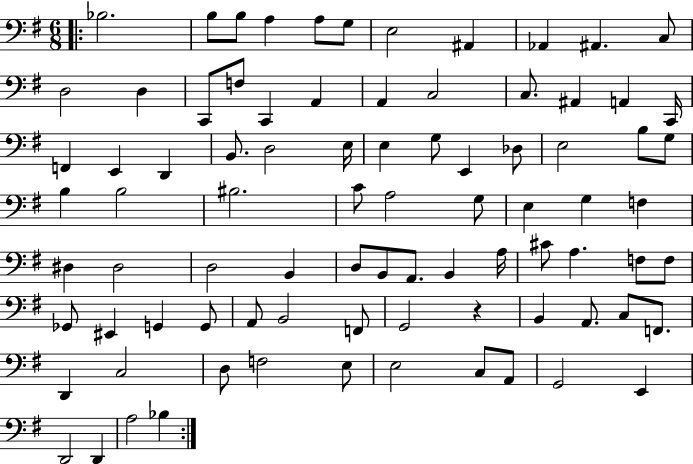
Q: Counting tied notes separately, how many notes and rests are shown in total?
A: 85